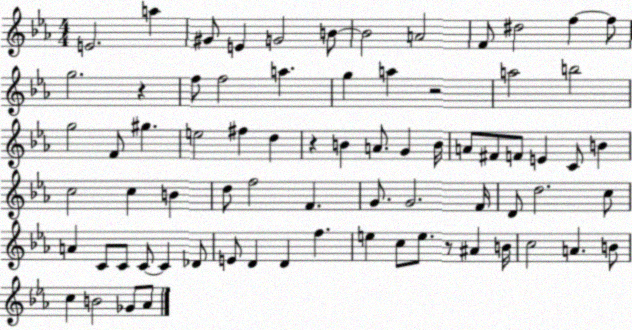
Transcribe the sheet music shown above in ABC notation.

X:1
T:
M:4/4
L:1/8
K:Eb
=E6 =a2 | ^G =E2 =G4 =B- | =B4 =A4 | F ^d4 f2- f |
g6 z2 | f f4 =a3 | g2 =a2 z4 | =a4 =b4 |
g4 F ^g3 | =e4 ^f2 d2 | z2 =B2 =A3/2 G2 =B/2 | =A ^F =F =E2 C =B2 |
c4 c2 =B2 | d f4 F3 | G3/2 G6 F/2 | D d6 c |
=A2 C C C- C2 _D | =E D2 D2 f3 | =e2 c =e3/2 z ^A2 =B/2 | c4 =A3 =B |
c2 =B4 _G A |]